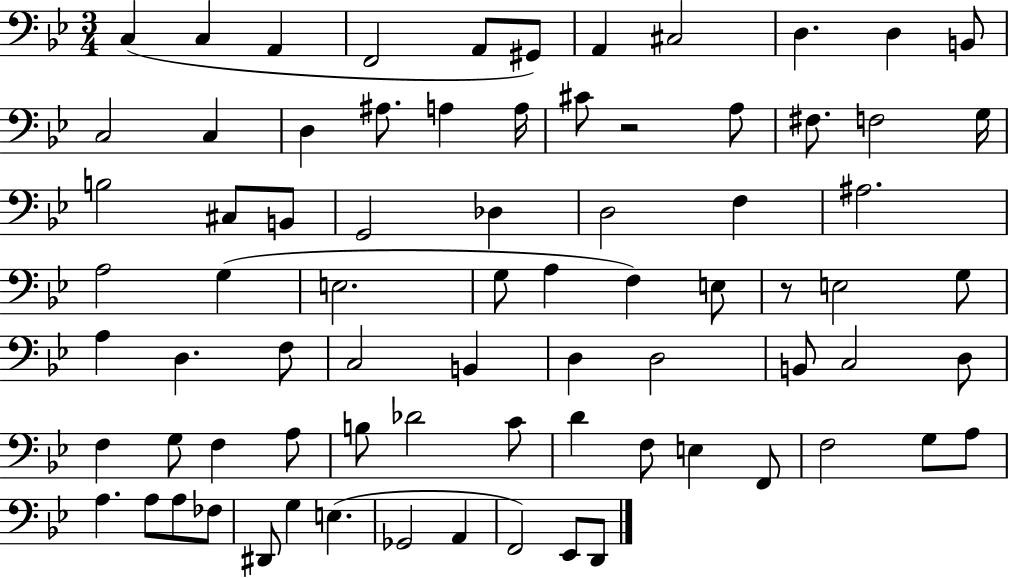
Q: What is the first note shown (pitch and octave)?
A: C3